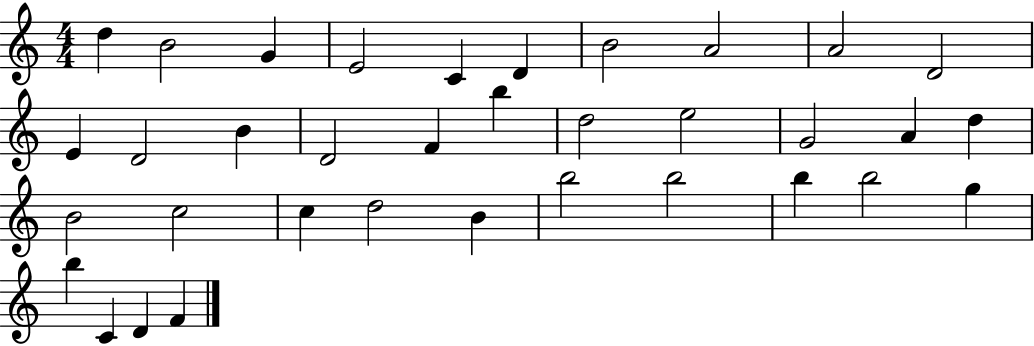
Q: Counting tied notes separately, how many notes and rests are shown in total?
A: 35